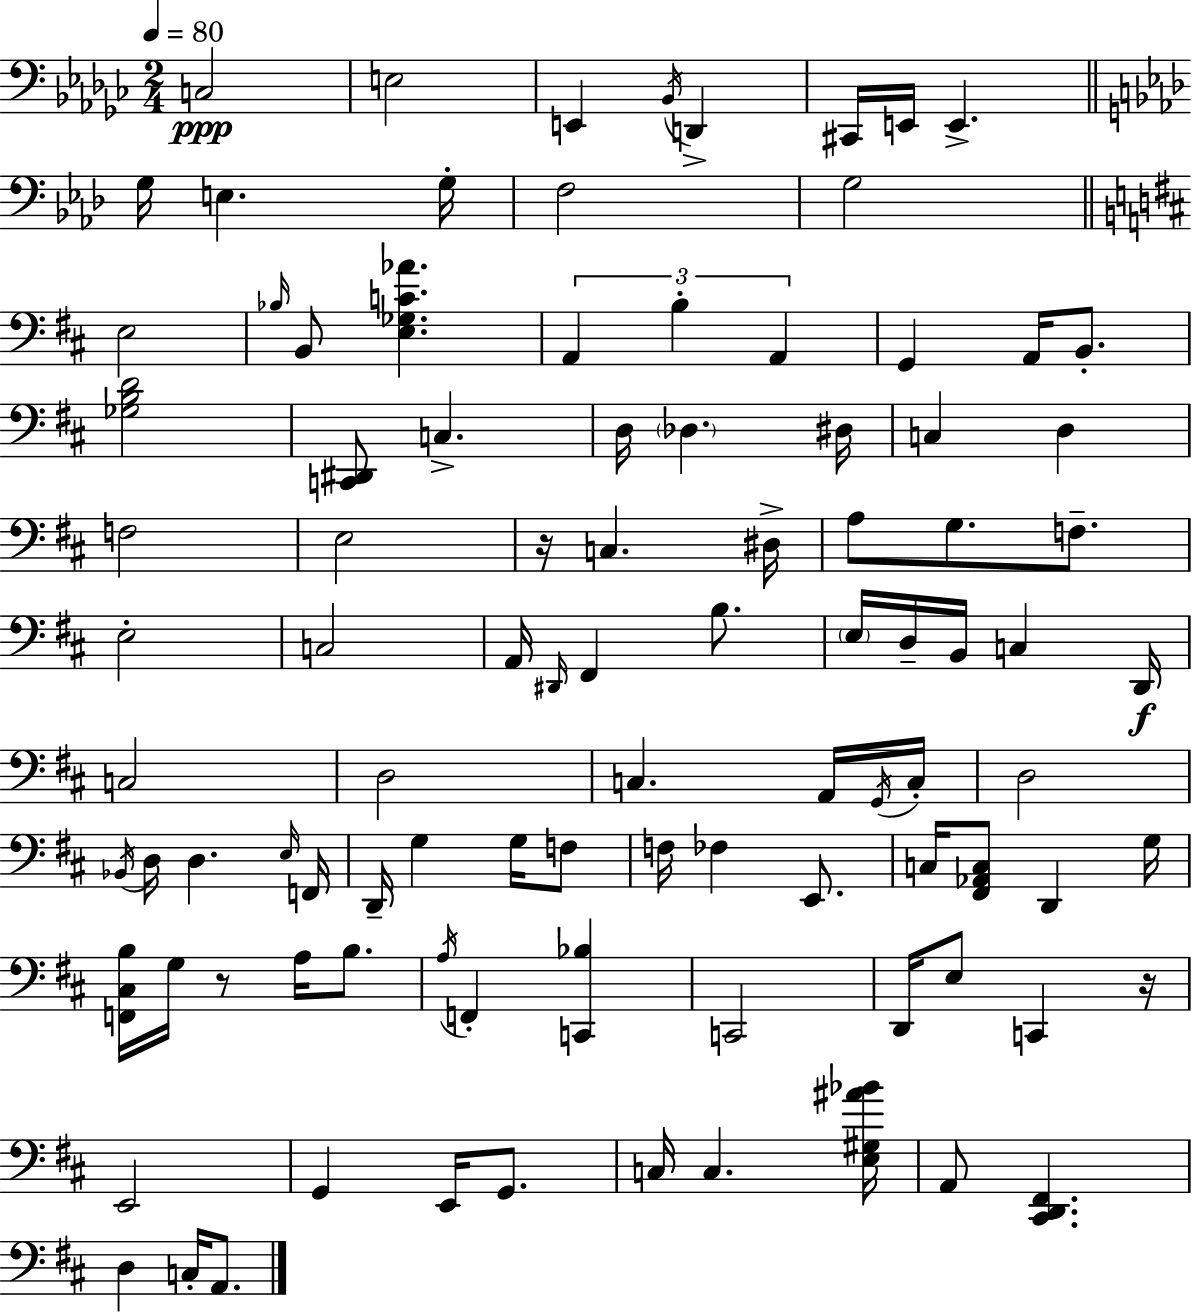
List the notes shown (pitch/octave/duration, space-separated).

C3/h E3/h E2/q {Bb2/s} D2/q C#2/s E2/s E2/q. G3/s E3/q. G3/s F3/h G3/h E3/h {Bb3/s} B2/e [E3,Gb3,C4,Ab4]/q. 3(A2/q B3/q A2/q) G2/q A2/s B2/e. [Gb3,B3,D4]/h [C2,D#2]/e C3/q. D3/s Db3/q. D#3/s C3/q D3/q F3/h E3/h R/s C3/q. D#3/s A3/e G3/e. F3/e. E3/h C3/h A2/s {D#2/s} F#2/q B3/e. E3/s D3/s B2/s C3/q D2/s C3/h D3/h C3/q. A2/s {G2/s} C3/s D3/h {Bb2/s} D3/s D3/q. {E3/s} F2/s D2/s G3/q G3/s F3/e F3/s Fb3/q E2/e. C3/s [F#2,Ab2,C3]/e D2/q G3/s [F2,C#3,B3]/s G3/s R/e A3/s B3/e. {A3/s} F2/q [C2,Bb3]/q C2/h D2/s E3/e C2/q R/s E2/h G2/q E2/s G2/e. C3/s C3/q. [E3,G#3,A#4,Bb4]/s A2/e [C#2,D2,F#2]/q. D3/q C3/s A2/e.